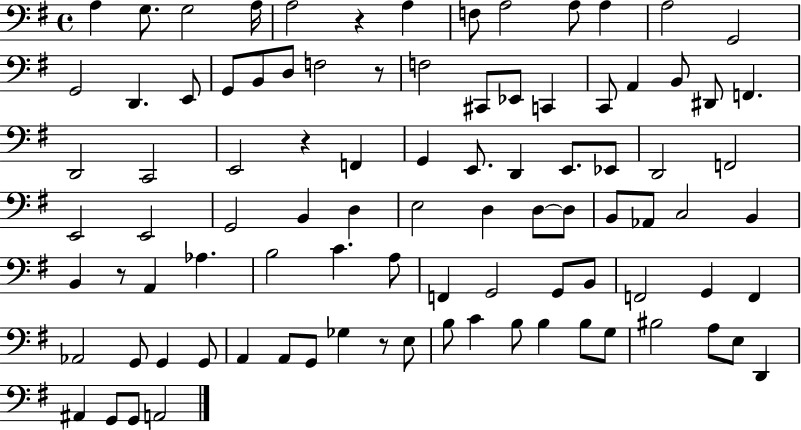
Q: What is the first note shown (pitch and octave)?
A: A3